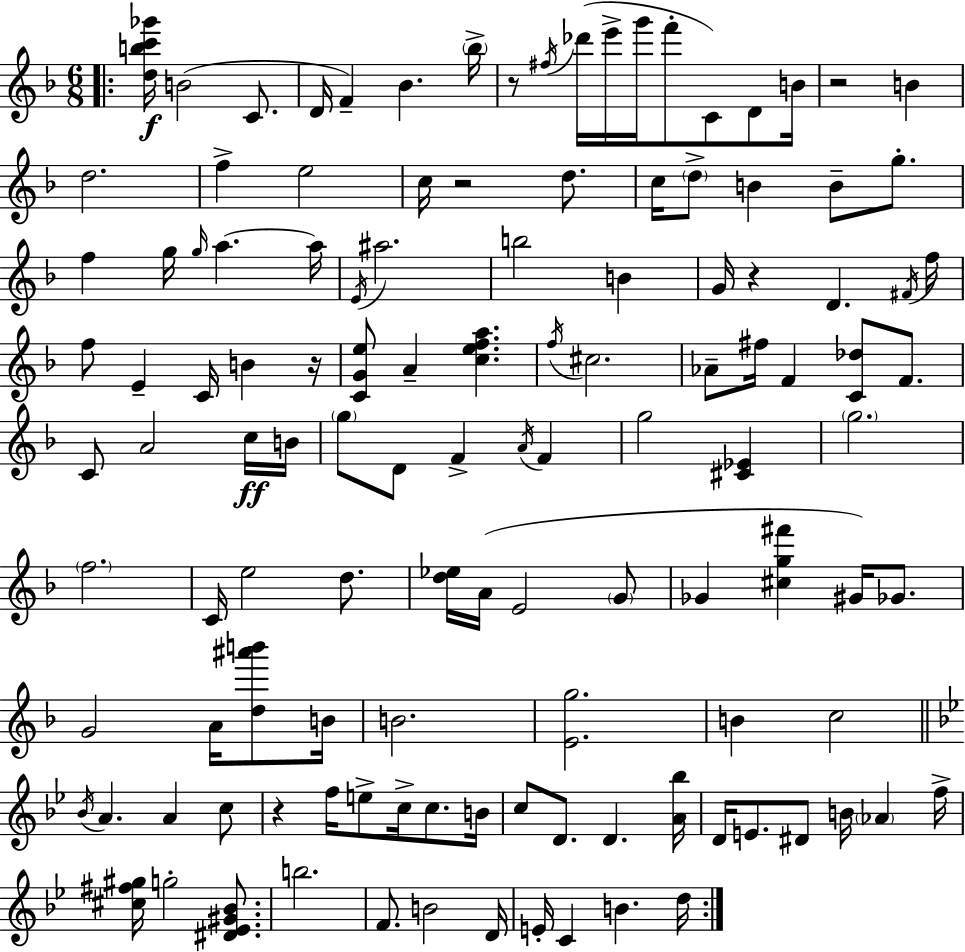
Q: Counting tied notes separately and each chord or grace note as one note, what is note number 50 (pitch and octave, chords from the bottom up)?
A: F#5